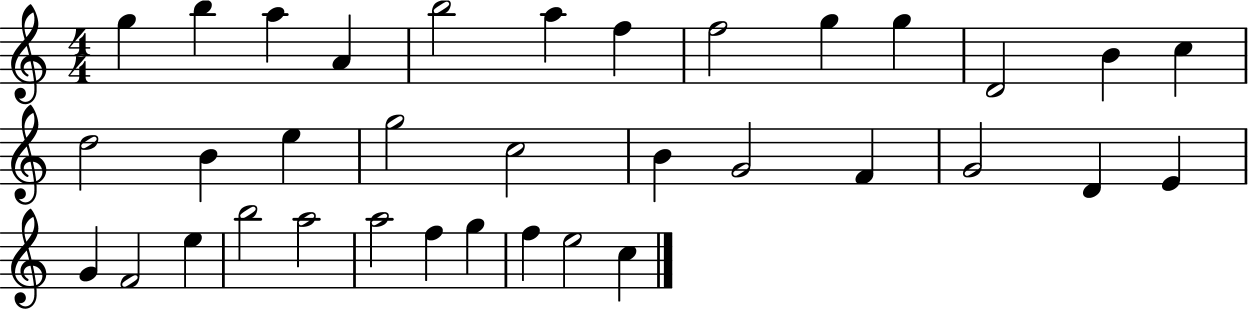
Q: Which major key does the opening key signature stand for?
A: C major